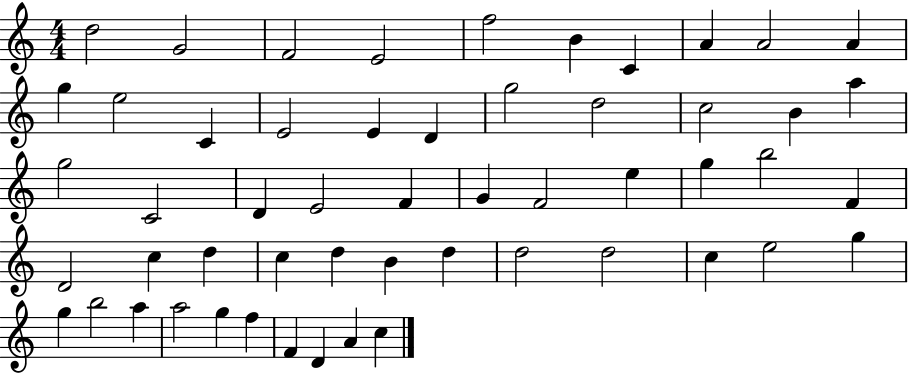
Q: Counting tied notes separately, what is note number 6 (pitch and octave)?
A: B4